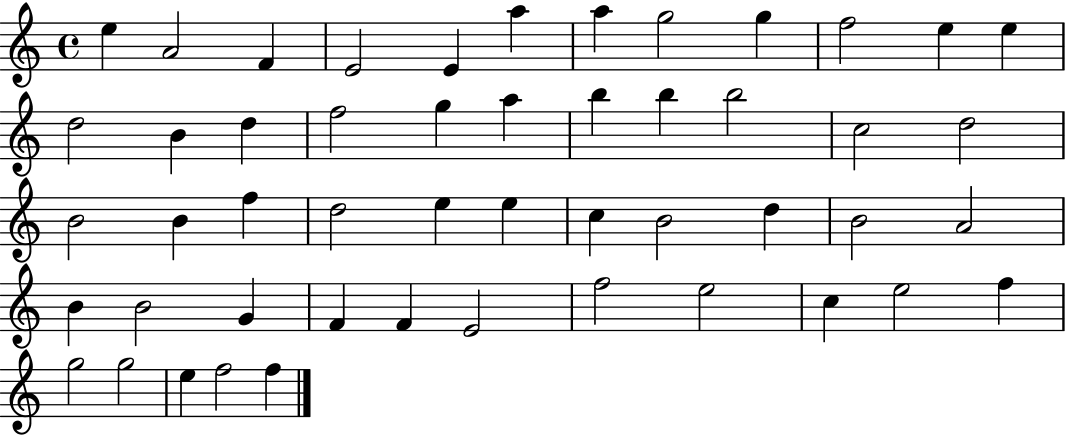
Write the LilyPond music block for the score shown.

{
  \clef treble
  \time 4/4
  \defaultTimeSignature
  \key c \major
  e''4 a'2 f'4 | e'2 e'4 a''4 | a''4 g''2 g''4 | f''2 e''4 e''4 | \break d''2 b'4 d''4 | f''2 g''4 a''4 | b''4 b''4 b''2 | c''2 d''2 | \break b'2 b'4 f''4 | d''2 e''4 e''4 | c''4 b'2 d''4 | b'2 a'2 | \break b'4 b'2 g'4 | f'4 f'4 e'2 | f''2 e''2 | c''4 e''2 f''4 | \break g''2 g''2 | e''4 f''2 f''4 | \bar "|."
}